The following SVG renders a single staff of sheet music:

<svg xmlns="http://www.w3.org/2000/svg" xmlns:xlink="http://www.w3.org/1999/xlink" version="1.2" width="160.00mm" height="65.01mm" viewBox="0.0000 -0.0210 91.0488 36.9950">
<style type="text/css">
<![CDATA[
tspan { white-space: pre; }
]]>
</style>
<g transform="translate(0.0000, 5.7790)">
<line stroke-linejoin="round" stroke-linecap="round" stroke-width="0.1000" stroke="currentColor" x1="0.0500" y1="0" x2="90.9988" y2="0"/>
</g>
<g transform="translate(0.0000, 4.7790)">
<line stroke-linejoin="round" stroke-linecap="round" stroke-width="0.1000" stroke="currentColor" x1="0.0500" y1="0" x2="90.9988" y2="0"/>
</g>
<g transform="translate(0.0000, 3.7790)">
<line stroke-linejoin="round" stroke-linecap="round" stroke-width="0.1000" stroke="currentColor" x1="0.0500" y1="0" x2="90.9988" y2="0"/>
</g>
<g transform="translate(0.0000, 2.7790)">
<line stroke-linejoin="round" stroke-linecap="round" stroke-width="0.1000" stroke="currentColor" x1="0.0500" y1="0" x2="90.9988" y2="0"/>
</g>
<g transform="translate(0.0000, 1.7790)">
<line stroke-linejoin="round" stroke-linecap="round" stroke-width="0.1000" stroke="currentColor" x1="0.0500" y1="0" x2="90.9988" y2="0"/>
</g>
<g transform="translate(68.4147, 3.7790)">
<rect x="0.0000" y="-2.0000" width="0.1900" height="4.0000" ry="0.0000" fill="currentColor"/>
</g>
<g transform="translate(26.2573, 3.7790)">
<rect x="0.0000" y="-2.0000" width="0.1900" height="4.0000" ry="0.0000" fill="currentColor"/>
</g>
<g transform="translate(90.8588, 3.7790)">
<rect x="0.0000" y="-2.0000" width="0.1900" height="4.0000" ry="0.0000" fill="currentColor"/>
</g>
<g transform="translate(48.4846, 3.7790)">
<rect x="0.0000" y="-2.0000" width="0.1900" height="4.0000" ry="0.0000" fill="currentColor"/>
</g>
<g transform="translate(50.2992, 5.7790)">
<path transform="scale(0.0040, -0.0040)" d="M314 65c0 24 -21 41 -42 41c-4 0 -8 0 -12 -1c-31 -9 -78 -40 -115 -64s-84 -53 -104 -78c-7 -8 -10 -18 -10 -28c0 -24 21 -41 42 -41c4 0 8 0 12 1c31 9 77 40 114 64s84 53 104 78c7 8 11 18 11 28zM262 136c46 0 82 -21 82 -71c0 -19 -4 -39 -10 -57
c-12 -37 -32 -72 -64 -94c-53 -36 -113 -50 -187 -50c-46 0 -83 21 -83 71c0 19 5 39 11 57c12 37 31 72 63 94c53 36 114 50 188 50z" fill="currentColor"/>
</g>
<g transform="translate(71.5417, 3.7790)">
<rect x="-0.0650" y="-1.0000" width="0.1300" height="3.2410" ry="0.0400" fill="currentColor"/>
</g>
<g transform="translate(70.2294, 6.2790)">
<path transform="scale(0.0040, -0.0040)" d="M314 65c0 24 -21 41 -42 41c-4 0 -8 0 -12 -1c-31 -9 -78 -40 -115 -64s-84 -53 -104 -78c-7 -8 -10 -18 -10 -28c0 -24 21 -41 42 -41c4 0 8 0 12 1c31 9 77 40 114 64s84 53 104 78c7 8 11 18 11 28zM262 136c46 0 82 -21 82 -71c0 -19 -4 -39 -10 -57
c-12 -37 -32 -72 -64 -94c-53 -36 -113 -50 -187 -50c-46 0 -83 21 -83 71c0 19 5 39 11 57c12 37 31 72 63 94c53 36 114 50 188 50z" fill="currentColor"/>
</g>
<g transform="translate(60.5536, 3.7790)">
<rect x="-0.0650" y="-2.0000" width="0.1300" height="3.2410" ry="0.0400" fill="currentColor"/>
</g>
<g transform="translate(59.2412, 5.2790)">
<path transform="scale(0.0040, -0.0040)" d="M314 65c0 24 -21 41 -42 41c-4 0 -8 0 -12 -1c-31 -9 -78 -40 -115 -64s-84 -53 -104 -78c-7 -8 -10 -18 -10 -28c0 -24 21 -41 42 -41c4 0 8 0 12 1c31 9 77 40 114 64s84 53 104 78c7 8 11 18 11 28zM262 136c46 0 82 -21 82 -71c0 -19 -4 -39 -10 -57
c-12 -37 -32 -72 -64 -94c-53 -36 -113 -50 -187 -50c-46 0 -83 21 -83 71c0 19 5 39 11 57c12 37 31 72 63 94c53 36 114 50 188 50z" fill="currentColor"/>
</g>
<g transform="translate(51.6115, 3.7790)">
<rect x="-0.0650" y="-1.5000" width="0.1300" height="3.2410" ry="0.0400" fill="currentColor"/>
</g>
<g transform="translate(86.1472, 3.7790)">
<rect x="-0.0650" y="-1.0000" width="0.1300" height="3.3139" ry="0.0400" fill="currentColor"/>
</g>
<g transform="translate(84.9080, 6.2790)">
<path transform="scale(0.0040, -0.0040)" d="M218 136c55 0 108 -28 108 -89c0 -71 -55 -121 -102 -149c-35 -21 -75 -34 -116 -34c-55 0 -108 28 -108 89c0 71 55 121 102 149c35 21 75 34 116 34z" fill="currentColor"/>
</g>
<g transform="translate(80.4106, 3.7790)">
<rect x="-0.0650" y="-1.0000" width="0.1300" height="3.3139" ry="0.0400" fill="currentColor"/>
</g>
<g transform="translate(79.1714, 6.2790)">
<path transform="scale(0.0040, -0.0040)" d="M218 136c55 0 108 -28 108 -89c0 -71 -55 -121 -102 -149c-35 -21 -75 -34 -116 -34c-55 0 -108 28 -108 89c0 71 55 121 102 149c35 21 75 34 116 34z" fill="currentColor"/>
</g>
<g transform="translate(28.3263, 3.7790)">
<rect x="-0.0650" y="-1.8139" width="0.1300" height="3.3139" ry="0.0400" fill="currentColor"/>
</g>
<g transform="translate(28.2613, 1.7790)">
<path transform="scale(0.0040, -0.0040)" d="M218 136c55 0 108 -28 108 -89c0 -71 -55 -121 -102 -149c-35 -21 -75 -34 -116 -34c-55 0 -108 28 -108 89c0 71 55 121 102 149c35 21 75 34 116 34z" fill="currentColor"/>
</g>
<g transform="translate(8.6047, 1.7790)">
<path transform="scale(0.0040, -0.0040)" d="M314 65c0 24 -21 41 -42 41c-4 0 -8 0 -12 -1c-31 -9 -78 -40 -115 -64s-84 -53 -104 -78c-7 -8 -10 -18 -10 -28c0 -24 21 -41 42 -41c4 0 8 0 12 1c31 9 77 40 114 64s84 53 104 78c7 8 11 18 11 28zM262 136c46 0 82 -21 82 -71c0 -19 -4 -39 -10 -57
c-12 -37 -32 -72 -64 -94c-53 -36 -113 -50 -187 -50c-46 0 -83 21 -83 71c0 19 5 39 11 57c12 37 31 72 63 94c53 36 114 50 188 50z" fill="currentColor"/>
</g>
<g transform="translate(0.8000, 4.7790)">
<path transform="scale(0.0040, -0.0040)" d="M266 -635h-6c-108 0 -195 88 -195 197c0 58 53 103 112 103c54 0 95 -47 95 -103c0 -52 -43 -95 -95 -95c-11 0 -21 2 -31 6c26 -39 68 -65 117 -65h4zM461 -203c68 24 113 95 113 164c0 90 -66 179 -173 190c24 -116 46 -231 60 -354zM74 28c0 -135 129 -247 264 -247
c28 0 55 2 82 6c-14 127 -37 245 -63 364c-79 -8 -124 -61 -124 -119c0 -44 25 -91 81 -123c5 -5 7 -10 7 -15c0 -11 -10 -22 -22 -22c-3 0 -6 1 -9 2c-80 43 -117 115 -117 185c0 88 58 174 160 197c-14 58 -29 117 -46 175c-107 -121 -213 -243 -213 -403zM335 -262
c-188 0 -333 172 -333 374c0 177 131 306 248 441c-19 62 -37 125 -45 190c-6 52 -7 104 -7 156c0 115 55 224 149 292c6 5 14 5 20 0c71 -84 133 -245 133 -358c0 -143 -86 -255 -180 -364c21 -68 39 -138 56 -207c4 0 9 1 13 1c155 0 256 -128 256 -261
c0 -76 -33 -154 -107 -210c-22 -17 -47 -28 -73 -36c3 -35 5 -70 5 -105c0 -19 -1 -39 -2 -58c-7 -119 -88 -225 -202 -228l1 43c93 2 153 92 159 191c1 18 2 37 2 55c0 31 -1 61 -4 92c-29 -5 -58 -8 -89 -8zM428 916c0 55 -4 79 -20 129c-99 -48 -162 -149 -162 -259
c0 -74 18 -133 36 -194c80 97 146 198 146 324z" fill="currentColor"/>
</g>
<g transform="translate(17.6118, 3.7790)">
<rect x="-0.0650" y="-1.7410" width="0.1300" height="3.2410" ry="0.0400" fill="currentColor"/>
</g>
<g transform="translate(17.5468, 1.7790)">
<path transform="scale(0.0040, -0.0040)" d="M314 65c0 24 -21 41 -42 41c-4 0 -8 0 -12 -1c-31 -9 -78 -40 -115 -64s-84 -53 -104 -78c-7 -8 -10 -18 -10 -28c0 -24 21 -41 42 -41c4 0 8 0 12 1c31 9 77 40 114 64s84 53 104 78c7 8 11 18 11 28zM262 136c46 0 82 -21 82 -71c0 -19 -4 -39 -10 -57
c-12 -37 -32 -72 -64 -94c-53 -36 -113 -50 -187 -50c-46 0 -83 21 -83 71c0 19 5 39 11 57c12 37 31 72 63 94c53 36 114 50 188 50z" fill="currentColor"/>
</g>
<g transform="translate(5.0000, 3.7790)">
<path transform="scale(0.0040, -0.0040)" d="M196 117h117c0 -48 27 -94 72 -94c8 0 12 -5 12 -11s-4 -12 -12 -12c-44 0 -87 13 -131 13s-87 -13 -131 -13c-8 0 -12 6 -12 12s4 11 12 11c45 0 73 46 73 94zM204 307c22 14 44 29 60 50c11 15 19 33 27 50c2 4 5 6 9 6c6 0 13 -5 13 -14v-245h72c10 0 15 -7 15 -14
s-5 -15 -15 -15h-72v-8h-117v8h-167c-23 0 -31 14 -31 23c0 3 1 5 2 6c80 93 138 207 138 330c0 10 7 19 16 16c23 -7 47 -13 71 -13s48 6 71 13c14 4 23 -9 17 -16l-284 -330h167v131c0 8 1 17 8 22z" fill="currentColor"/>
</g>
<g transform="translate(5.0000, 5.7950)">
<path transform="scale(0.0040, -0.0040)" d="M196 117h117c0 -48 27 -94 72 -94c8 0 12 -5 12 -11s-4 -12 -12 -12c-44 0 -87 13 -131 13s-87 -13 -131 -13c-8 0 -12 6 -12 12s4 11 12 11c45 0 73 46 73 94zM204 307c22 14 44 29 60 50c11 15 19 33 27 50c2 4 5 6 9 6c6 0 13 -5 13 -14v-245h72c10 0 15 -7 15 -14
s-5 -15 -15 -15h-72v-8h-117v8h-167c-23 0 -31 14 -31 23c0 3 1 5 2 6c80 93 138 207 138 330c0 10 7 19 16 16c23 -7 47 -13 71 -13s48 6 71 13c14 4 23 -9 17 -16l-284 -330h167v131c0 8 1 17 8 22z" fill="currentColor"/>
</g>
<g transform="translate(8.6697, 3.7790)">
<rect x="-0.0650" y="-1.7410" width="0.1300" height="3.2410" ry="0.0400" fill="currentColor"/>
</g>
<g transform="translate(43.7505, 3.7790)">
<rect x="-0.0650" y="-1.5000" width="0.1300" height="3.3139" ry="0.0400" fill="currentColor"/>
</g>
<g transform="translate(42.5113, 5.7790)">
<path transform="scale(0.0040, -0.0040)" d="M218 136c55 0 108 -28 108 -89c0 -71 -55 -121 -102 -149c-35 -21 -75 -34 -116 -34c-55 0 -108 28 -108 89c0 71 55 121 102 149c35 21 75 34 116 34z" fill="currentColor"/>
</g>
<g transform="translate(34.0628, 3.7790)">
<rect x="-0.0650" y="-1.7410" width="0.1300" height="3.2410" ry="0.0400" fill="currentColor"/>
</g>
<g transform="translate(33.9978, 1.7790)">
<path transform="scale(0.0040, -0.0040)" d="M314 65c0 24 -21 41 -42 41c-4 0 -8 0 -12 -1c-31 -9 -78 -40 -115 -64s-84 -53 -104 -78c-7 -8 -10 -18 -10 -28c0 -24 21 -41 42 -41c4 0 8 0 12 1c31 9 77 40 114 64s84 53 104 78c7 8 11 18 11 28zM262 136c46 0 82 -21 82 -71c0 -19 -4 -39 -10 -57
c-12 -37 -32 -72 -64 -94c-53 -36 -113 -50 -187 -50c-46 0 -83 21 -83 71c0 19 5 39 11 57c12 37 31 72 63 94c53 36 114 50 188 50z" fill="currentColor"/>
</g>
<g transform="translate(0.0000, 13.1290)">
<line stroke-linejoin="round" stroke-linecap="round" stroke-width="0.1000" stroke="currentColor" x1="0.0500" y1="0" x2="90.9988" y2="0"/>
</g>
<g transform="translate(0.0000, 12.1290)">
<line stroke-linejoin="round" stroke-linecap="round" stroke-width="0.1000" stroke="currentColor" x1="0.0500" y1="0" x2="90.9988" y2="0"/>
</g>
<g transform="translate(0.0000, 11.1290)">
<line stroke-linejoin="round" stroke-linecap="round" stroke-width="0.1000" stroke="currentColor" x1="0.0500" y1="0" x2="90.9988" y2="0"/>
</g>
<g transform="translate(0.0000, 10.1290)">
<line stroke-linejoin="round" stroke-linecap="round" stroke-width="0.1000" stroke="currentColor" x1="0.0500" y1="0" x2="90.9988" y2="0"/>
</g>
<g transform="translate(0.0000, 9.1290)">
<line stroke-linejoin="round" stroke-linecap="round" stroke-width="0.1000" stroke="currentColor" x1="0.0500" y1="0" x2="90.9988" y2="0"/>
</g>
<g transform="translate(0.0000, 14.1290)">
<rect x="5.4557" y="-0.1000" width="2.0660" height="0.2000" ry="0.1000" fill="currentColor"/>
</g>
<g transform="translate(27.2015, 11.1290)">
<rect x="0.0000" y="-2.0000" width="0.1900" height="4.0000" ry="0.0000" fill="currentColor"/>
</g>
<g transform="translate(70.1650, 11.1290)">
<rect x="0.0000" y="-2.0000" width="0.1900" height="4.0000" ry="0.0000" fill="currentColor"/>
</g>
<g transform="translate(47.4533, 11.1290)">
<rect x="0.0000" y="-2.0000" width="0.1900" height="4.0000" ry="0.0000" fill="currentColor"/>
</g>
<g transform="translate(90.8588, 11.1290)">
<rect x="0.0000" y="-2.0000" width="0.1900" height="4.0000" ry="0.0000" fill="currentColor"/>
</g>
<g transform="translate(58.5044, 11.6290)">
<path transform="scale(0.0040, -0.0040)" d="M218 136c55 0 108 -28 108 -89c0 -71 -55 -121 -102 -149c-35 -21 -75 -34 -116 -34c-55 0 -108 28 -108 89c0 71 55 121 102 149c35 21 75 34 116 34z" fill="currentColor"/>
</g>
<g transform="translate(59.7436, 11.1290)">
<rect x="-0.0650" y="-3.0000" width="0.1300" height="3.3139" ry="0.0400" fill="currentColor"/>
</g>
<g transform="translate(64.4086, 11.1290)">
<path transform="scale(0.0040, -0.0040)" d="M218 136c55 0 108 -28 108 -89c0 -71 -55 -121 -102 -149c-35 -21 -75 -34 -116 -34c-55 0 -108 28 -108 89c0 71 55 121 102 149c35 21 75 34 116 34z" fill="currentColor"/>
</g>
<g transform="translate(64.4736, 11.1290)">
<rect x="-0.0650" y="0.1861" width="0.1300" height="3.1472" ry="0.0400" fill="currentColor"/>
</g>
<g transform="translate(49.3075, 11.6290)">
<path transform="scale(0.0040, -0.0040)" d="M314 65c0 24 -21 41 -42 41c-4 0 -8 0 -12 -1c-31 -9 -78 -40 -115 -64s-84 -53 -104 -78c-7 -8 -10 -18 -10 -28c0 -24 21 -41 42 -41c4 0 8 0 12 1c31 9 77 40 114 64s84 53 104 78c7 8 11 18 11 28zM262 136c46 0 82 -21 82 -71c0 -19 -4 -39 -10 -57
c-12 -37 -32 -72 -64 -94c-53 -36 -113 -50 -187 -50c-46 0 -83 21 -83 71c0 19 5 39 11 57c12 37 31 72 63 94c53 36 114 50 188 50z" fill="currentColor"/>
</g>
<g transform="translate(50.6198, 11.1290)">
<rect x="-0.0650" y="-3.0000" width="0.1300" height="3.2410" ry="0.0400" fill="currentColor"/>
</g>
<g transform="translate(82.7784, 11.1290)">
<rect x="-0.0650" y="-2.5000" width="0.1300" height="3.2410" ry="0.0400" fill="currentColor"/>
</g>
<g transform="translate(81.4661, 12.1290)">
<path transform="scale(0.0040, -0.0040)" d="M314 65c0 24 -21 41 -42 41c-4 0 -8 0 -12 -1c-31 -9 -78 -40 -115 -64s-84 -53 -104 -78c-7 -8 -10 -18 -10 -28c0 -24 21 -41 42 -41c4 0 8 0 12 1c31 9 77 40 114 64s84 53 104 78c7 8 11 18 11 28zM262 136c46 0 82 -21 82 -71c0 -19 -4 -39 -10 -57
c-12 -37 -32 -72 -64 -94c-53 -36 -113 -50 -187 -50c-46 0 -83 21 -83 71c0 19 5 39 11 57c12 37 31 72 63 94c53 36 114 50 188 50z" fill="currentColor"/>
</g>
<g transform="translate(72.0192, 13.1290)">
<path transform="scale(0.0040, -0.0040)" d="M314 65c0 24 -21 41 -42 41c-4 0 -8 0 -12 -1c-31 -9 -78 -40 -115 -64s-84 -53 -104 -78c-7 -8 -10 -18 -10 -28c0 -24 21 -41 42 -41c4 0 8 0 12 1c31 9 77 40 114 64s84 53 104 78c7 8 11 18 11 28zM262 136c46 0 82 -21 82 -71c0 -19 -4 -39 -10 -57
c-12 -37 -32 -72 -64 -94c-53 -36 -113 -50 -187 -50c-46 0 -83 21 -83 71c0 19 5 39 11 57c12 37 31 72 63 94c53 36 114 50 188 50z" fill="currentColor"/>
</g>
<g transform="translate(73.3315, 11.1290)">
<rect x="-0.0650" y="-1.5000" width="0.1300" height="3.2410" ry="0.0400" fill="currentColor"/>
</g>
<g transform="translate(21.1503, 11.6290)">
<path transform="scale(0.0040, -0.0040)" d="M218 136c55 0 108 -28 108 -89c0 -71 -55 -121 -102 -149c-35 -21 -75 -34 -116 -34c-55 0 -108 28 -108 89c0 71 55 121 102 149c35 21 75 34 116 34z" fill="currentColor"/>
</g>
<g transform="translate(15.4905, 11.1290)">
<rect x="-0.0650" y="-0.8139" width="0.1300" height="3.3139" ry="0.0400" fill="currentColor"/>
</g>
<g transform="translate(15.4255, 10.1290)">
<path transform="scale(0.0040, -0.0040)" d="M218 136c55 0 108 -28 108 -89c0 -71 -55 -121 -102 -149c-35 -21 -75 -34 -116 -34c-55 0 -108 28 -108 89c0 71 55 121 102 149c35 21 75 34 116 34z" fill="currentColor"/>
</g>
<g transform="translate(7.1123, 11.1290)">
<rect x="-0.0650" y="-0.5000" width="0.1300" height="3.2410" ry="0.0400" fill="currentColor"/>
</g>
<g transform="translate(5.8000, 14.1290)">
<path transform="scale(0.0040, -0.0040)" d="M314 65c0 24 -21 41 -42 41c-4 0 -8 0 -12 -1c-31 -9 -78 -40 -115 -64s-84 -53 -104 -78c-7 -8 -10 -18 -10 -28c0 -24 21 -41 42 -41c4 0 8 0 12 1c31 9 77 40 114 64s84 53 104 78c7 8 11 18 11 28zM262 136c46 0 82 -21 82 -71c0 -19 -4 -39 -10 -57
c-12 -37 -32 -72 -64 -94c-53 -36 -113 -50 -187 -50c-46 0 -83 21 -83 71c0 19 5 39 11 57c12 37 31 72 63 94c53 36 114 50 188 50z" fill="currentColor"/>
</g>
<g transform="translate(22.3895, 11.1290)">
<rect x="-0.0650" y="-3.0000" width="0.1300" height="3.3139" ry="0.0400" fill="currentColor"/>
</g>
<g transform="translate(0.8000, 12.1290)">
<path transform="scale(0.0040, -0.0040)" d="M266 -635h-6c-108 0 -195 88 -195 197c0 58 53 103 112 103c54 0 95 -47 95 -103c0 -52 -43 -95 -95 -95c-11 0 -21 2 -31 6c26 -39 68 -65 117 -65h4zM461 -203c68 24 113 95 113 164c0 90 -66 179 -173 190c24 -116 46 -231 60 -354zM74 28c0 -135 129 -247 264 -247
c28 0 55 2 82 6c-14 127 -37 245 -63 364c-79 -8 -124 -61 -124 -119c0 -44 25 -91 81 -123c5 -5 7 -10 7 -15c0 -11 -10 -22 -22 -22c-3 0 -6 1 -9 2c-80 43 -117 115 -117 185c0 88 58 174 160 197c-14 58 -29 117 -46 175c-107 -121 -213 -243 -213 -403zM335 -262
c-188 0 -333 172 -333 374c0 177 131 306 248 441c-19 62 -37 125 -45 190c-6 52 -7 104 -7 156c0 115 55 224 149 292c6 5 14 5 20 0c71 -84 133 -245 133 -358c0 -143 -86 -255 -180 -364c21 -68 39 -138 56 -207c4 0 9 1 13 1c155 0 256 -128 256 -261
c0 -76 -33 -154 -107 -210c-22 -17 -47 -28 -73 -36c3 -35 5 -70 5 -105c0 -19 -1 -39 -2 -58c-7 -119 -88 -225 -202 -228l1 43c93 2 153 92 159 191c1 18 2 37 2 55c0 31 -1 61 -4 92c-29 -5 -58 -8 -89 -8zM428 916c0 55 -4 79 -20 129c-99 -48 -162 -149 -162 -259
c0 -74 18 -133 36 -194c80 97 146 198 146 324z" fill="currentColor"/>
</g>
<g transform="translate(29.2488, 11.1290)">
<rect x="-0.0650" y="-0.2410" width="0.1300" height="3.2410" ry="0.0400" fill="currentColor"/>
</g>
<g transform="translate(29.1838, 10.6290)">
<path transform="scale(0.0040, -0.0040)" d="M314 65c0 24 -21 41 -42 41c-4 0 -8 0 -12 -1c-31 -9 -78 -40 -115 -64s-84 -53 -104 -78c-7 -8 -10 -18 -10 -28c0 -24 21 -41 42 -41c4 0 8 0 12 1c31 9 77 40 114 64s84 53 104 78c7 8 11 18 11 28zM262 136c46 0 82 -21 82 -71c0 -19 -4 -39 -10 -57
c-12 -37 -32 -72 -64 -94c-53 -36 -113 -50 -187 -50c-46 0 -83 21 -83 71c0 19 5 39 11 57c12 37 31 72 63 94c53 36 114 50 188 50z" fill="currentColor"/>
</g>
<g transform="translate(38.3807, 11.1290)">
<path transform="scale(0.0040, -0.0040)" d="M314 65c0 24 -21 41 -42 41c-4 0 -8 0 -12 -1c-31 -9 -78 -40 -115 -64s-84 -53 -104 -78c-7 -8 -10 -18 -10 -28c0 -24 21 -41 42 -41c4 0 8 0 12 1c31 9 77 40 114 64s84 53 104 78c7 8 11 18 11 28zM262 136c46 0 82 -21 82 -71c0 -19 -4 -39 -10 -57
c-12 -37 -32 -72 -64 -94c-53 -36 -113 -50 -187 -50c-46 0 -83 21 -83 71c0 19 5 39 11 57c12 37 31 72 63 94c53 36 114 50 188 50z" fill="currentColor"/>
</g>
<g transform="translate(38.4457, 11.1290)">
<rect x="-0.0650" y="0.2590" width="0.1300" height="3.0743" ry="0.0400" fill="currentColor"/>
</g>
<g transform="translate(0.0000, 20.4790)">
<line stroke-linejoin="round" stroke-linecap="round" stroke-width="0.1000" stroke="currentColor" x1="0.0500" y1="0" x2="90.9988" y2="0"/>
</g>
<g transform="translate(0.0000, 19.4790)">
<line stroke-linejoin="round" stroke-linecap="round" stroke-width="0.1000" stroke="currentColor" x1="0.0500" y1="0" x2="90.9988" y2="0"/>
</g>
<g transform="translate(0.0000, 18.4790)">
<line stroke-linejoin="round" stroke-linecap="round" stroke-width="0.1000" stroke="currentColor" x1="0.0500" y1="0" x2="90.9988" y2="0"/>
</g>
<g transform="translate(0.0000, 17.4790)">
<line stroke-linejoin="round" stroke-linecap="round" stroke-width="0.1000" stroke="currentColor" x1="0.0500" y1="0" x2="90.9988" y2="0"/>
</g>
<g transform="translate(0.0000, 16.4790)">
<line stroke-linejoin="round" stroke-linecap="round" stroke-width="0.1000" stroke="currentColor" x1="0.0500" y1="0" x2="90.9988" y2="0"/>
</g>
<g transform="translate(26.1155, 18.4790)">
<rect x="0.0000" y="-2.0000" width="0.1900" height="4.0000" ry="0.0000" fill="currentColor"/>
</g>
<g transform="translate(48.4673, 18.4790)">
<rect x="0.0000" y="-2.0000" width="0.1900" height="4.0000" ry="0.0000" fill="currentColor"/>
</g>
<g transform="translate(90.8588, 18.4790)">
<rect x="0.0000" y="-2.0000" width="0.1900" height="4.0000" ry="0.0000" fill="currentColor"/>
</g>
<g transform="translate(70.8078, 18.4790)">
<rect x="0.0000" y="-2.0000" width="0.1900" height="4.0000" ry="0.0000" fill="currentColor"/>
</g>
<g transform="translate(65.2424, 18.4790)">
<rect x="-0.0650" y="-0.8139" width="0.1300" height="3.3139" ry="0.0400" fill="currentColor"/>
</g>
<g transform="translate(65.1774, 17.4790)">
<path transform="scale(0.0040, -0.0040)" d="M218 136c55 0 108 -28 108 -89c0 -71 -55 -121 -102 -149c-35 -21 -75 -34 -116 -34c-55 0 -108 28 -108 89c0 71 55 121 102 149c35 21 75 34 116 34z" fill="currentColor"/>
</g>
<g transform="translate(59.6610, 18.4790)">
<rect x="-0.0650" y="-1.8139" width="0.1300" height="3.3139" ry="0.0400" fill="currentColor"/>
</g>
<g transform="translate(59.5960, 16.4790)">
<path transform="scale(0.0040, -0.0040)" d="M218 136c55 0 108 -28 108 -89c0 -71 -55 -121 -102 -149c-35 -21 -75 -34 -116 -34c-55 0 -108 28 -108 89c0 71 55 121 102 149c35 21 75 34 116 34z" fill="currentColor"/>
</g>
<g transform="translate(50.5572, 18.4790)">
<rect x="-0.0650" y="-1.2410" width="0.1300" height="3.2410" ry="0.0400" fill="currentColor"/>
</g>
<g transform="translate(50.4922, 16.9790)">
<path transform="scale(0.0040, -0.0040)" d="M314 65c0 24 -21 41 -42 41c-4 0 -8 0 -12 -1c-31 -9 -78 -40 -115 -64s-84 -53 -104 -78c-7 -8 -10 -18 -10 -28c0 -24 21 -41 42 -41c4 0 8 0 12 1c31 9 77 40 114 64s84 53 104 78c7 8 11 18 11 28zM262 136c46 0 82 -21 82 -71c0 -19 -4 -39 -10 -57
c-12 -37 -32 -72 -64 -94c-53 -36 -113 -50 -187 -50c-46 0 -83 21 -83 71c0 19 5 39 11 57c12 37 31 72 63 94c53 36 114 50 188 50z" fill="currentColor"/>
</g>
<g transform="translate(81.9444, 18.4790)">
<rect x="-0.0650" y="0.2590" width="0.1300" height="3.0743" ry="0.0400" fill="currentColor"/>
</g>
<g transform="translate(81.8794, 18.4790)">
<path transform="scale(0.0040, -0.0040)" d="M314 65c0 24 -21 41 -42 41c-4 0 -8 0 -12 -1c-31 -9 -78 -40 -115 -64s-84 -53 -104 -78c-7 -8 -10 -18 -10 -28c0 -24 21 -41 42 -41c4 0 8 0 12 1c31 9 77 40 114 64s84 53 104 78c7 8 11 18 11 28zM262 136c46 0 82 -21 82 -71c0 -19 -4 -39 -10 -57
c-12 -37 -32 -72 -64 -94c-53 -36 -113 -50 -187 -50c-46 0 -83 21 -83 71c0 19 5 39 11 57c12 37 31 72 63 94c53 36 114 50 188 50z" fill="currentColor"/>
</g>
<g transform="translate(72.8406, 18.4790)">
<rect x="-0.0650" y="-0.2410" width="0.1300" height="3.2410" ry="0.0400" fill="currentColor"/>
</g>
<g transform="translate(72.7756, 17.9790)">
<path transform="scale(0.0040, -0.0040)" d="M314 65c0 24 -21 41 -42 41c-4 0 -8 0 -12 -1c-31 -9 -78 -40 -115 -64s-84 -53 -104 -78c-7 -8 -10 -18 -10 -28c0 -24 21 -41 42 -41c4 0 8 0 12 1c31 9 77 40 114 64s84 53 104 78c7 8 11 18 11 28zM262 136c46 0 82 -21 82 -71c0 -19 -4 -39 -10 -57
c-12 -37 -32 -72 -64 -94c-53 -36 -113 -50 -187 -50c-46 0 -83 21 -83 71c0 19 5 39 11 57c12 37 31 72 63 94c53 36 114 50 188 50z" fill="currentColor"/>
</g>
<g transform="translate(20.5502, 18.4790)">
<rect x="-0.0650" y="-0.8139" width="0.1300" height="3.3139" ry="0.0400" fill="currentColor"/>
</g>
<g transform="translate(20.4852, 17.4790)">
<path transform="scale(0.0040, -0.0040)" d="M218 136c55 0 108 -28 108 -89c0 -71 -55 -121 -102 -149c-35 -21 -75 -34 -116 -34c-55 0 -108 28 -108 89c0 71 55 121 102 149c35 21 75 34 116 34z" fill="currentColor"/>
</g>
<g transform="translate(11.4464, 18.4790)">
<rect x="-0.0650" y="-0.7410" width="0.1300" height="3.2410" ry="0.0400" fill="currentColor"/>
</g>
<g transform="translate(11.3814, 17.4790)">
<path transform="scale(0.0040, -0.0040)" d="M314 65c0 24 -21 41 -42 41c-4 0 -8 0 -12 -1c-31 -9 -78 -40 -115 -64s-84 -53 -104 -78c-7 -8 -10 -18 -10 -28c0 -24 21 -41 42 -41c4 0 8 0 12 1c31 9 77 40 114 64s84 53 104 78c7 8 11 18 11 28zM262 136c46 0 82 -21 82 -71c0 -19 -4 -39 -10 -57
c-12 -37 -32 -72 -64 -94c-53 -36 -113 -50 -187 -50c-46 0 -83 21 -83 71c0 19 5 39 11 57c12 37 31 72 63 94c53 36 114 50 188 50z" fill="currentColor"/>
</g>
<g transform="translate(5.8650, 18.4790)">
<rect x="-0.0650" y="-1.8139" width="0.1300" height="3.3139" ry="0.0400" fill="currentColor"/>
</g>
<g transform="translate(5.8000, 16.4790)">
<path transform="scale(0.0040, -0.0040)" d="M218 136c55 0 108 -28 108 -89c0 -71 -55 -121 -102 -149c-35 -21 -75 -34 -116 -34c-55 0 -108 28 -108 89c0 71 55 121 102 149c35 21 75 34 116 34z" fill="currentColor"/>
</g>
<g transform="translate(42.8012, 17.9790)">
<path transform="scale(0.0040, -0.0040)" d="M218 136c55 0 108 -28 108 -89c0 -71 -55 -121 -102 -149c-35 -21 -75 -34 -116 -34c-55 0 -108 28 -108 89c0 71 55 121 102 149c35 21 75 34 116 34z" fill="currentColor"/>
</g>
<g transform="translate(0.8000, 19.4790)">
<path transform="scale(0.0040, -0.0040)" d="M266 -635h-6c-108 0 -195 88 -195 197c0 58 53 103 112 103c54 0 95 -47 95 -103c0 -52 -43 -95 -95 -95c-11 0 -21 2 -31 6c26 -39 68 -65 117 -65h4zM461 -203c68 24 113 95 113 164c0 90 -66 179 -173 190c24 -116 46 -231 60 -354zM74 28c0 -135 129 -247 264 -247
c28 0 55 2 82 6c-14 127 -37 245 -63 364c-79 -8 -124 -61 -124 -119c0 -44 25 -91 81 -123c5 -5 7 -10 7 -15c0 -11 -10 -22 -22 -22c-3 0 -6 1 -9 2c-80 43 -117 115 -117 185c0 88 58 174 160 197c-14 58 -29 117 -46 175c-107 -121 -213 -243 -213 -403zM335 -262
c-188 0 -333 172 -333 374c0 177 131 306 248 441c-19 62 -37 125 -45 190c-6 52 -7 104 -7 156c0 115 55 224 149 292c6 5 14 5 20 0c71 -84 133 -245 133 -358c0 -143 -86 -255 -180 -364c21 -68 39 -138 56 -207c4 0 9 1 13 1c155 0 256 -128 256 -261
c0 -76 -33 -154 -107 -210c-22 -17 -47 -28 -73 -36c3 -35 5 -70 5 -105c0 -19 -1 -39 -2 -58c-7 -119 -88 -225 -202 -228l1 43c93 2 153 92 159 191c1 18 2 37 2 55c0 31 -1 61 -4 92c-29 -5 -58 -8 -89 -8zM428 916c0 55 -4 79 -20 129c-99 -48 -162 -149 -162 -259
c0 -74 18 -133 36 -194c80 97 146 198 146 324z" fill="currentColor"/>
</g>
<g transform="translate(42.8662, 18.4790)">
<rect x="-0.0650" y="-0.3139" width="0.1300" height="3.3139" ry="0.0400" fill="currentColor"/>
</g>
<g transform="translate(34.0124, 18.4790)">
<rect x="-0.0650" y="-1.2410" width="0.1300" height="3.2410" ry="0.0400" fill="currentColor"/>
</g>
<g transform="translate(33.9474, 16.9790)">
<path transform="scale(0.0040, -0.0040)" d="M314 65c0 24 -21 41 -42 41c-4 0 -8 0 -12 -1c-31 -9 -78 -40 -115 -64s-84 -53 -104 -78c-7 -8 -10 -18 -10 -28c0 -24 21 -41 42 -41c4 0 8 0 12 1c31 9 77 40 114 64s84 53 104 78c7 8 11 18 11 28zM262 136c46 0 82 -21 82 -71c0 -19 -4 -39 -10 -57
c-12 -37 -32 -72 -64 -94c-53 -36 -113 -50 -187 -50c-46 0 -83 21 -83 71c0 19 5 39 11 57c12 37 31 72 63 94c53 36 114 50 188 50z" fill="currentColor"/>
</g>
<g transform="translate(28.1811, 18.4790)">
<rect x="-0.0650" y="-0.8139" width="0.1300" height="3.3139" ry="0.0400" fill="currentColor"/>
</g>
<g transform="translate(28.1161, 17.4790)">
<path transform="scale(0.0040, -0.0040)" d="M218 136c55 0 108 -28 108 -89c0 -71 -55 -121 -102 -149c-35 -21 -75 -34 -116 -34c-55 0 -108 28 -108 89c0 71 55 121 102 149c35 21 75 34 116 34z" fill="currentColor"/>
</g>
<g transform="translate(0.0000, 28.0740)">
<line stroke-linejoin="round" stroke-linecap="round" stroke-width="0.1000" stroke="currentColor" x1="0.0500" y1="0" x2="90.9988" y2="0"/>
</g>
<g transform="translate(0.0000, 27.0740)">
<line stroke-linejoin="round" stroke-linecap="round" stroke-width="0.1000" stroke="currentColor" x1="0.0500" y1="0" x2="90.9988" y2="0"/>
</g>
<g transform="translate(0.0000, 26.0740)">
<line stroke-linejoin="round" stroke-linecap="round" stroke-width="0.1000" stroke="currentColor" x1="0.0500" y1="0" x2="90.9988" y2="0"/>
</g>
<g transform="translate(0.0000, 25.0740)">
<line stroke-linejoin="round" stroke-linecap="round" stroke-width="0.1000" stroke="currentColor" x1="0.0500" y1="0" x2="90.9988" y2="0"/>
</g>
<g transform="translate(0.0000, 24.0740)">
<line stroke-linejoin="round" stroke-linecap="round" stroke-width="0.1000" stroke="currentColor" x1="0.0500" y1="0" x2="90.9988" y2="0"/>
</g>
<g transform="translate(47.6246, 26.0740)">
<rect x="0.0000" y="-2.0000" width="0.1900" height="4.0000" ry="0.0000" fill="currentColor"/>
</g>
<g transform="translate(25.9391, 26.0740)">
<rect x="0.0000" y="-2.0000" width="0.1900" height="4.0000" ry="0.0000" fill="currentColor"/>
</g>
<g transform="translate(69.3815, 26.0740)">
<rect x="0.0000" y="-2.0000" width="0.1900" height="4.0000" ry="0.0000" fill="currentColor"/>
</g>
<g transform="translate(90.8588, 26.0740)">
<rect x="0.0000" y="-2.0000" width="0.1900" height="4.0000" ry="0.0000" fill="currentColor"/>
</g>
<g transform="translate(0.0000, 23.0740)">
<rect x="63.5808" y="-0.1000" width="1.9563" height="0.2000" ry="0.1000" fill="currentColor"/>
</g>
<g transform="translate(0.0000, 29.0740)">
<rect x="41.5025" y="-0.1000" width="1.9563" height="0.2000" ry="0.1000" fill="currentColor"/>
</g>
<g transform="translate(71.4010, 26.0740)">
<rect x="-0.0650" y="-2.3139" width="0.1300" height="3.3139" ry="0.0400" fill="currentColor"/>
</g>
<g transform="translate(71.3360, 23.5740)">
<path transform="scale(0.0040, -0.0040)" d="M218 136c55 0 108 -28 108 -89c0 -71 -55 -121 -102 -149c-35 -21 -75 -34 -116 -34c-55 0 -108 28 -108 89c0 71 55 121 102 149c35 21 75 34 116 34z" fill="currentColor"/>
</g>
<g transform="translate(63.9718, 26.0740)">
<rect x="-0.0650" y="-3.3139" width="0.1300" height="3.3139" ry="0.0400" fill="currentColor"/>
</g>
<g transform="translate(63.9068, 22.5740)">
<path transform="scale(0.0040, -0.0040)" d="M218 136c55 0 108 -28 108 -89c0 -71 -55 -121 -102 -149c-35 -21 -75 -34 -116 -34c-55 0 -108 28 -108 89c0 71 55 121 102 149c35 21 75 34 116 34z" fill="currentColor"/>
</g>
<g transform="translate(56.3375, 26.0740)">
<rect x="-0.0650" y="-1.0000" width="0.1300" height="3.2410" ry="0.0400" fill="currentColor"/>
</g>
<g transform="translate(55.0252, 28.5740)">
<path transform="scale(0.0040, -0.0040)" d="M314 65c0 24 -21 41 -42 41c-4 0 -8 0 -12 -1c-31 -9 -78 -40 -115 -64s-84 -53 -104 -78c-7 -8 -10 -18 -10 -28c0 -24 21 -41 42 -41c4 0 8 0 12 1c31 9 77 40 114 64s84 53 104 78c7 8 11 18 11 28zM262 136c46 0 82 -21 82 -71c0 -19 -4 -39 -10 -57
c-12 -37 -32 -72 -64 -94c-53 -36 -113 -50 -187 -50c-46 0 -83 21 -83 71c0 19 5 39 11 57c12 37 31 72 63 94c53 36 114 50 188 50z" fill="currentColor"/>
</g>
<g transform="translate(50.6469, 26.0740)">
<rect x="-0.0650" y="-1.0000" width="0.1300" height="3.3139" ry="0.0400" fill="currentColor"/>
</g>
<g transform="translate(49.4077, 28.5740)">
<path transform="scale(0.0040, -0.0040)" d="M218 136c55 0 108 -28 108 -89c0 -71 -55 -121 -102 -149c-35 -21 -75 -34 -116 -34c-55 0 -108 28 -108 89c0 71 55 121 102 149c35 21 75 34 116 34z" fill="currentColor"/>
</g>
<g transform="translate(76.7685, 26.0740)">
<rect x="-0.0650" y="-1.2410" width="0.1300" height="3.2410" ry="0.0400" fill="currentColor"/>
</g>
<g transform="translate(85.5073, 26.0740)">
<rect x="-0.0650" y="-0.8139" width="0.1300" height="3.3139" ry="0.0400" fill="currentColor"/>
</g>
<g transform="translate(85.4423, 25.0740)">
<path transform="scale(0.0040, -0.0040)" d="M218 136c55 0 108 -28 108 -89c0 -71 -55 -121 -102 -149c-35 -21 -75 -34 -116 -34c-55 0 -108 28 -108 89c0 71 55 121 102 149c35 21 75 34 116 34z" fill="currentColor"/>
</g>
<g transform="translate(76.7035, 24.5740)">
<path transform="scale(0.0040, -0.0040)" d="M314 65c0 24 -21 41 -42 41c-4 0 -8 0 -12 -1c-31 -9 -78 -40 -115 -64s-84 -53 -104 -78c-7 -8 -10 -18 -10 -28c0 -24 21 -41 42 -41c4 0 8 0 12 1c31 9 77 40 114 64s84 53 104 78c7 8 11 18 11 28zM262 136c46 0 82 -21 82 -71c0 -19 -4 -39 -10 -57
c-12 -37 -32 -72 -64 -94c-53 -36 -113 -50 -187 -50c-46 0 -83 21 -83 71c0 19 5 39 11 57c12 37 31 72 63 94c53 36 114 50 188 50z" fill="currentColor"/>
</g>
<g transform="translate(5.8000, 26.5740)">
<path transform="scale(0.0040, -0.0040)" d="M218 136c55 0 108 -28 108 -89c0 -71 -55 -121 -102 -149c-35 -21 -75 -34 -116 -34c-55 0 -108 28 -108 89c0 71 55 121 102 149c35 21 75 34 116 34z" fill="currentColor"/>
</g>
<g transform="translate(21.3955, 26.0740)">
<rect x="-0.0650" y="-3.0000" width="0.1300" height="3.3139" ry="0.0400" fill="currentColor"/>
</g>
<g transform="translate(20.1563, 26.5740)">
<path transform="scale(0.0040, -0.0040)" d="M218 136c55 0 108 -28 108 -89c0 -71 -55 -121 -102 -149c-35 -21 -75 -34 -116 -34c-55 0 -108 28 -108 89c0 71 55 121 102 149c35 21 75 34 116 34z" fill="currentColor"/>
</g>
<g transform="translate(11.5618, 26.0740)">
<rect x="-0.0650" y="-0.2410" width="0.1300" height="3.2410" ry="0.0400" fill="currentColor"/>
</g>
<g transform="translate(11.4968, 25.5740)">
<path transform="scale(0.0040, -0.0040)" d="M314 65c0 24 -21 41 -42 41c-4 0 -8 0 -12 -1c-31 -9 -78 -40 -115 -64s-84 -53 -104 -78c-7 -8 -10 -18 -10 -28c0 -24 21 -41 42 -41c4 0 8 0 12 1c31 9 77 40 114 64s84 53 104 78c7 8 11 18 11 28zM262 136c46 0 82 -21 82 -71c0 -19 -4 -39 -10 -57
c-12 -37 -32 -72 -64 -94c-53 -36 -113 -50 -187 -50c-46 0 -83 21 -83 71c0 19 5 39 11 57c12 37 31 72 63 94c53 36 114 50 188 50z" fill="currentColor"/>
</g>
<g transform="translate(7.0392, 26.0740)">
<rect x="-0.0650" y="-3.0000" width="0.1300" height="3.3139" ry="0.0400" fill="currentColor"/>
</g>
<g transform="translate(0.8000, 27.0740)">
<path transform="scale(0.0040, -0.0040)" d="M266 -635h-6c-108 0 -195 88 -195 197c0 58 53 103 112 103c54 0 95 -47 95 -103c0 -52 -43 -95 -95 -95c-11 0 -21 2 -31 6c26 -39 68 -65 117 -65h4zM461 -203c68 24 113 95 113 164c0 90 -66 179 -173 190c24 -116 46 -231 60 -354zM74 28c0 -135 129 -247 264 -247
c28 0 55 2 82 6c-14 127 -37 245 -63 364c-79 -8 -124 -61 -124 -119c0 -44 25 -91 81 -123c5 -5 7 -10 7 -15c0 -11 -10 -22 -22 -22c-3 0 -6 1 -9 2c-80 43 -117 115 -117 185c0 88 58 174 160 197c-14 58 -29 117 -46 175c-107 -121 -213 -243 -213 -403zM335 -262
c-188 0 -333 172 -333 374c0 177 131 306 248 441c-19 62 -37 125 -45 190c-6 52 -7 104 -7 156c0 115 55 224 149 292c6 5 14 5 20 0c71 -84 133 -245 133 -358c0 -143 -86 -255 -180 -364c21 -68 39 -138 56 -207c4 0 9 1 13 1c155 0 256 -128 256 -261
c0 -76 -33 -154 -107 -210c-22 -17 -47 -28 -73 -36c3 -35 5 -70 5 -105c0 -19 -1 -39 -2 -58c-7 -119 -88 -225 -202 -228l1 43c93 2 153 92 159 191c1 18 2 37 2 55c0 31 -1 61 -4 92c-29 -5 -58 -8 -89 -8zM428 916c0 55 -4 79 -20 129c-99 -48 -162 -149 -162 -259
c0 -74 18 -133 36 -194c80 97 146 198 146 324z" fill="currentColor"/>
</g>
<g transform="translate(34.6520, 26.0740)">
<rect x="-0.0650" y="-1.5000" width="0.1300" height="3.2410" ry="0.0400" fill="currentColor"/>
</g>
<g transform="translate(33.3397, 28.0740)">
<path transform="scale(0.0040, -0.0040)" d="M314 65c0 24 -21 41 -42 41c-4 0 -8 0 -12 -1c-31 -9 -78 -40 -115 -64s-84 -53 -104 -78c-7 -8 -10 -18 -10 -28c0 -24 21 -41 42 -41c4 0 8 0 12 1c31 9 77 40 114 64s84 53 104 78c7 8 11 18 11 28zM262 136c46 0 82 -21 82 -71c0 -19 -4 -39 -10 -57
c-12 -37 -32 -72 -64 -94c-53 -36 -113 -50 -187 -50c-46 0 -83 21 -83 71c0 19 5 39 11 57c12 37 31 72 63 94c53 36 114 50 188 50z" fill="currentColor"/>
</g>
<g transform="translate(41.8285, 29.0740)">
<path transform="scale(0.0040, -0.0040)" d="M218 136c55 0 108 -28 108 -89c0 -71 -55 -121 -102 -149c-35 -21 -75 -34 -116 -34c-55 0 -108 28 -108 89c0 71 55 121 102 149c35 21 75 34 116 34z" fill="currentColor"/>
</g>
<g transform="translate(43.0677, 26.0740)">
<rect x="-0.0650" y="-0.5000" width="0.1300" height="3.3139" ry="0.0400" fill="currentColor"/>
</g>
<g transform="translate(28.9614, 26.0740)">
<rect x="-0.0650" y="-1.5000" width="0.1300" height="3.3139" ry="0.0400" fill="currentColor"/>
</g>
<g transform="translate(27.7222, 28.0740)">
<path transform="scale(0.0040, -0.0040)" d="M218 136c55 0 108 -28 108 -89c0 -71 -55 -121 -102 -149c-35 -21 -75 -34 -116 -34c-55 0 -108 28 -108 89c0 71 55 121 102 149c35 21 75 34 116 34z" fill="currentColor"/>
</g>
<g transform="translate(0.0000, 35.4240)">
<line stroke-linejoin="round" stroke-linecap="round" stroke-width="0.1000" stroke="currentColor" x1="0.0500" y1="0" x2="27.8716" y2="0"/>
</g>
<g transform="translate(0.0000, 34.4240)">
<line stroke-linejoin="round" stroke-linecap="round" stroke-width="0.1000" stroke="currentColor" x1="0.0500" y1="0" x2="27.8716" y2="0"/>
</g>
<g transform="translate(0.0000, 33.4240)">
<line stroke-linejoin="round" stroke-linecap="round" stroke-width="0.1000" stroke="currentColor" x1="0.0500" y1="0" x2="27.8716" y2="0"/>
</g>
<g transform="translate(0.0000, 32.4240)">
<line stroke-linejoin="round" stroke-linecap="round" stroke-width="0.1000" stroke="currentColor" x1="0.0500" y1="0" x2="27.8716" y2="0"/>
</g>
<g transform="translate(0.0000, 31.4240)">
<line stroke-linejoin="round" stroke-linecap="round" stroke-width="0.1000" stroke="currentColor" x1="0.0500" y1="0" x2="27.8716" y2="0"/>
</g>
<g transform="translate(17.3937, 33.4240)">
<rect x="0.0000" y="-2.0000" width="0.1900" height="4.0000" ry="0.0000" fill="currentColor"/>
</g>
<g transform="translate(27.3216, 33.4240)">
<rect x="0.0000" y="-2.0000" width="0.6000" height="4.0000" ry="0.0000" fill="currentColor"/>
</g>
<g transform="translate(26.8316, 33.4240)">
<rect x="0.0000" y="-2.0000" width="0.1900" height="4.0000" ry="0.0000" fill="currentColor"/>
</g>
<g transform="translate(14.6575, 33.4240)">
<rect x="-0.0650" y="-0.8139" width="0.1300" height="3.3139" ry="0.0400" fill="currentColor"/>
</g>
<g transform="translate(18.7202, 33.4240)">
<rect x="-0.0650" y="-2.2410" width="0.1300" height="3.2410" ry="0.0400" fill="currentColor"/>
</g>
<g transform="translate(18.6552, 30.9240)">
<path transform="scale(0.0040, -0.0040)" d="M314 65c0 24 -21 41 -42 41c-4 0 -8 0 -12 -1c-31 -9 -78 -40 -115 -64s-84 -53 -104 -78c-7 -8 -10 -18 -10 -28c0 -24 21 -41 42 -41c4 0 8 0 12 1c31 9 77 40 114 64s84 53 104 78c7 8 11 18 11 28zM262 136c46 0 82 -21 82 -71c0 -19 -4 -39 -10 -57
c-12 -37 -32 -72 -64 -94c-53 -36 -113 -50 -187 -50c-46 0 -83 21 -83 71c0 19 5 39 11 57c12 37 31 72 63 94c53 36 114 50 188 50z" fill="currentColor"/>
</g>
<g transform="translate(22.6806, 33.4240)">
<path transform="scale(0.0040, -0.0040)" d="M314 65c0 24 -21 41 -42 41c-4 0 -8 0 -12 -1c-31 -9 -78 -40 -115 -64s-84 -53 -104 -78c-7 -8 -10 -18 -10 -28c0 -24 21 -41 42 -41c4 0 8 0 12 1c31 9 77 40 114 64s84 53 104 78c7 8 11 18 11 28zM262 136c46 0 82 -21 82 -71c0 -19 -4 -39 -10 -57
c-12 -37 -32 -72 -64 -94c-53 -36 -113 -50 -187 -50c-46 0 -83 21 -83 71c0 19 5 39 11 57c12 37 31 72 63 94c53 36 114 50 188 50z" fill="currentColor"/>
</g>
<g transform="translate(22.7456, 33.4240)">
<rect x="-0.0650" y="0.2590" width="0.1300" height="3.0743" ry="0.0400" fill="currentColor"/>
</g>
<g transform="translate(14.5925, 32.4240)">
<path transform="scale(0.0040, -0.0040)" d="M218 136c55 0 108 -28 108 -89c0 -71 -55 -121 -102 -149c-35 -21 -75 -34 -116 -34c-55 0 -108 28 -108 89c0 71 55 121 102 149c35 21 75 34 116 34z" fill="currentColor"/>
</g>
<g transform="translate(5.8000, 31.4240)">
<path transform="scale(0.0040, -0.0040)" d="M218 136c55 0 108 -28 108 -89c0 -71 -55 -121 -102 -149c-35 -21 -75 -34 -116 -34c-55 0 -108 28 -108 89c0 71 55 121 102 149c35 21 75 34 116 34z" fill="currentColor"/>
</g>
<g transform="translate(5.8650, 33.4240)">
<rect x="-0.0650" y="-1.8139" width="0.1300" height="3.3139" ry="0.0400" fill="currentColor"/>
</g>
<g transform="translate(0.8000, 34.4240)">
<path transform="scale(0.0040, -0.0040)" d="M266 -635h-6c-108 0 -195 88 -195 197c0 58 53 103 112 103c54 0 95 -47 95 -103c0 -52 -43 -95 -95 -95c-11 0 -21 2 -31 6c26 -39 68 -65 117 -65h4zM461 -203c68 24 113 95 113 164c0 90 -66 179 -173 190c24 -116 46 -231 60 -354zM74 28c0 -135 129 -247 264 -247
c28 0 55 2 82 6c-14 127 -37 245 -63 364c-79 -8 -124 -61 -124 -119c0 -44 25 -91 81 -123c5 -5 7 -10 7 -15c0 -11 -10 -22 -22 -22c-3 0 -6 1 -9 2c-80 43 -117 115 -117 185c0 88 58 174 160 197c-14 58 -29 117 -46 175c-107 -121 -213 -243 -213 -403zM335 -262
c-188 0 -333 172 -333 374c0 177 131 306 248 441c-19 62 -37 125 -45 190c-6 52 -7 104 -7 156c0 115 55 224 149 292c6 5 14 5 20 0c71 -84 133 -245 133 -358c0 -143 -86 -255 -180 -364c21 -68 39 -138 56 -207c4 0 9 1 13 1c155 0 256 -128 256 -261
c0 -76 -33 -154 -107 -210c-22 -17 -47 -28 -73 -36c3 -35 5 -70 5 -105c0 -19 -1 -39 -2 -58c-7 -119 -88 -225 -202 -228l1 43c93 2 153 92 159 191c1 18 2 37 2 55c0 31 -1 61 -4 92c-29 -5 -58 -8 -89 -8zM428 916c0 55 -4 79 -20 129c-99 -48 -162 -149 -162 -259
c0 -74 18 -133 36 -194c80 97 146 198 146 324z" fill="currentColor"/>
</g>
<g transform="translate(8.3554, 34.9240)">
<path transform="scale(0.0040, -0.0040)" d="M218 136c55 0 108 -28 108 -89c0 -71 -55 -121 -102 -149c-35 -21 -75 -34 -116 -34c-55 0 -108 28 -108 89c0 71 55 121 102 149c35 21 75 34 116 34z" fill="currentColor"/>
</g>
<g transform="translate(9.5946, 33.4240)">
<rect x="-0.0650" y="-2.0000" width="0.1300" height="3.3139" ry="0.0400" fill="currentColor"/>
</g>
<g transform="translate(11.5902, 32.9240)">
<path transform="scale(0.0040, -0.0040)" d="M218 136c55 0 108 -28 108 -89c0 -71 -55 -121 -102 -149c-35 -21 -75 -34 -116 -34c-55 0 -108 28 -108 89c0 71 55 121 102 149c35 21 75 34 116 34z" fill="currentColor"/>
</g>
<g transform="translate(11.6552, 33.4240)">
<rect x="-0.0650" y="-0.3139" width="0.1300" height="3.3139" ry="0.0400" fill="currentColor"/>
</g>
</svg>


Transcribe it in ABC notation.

X:1
T:
M:4/4
L:1/8
K:C
f4 f4 | f2 f4 E2 | E4 F4 | D4 D2 D2 |
C4 d2 A2 | c4 B4 | A4 A2 B2 | E4 G4 |
f2 d4 d2 | d2 e4 c2 | e4 f2 d2 | c4 B4 |
A2 c4 A2 | E2 E4 C2 | D2 D4 b2 | g2 e4 d2 |
f2 F2 c2 d2 | g4 B4 |]